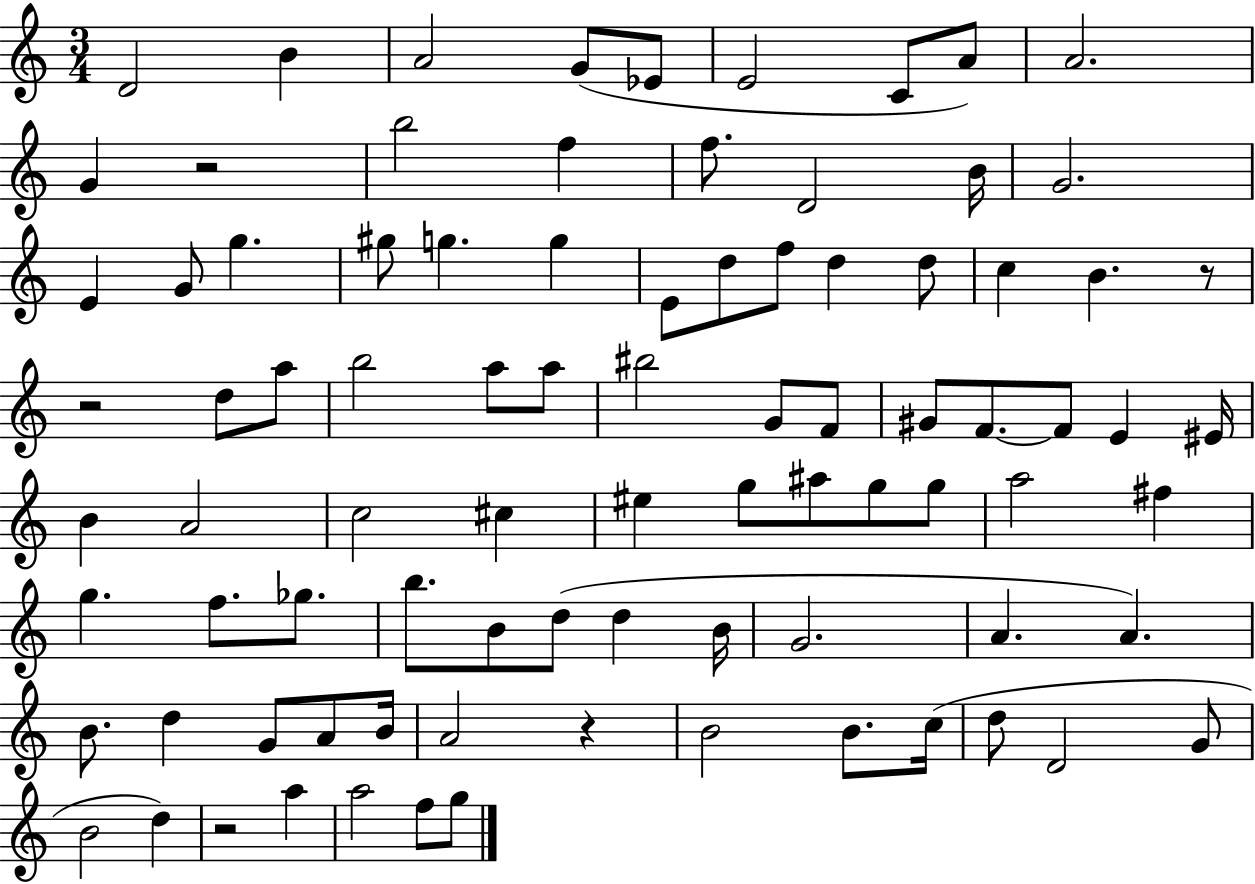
{
  \clef treble
  \numericTimeSignature
  \time 3/4
  \key c \major
  d'2 b'4 | a'2 g'8( ees'8 | e'2 c'8 a'8) | a'2. | \break g'4 r2 | b''2 f''4 | f''8. d'2 b'16 | g'2. | \break e'4 g'8 g''4. | gis''8 g''4. g''4 | e'8 d''8 f''8 d''4 d''8 | c''4 b'4. r8 | \break r2 d''8 a''8 | b''2 a''8 a''8 | bis''2 g'8 f'8 | gis'8 f'8.~ f'8 e'4 eis'16 | \break b'4 a'2 | c''2 cis''4 | eis''4 g''8 ais''8 g''8 g''8 | a''2 fis''4 | \break g''4. f''8. ges''8. | b''8. b'8 d''8( d''4 b'16 | g'2. | a'4. a'4.) | \break b'8. d''4 g'8 a'8 b'16 | a'2 r4 | b'2 b'8. c''16( | d''8 d'2 g'8 | \break b'2 d''4) | r2 a''4 | a''2 f''8 g''8 | \bar "|."
}